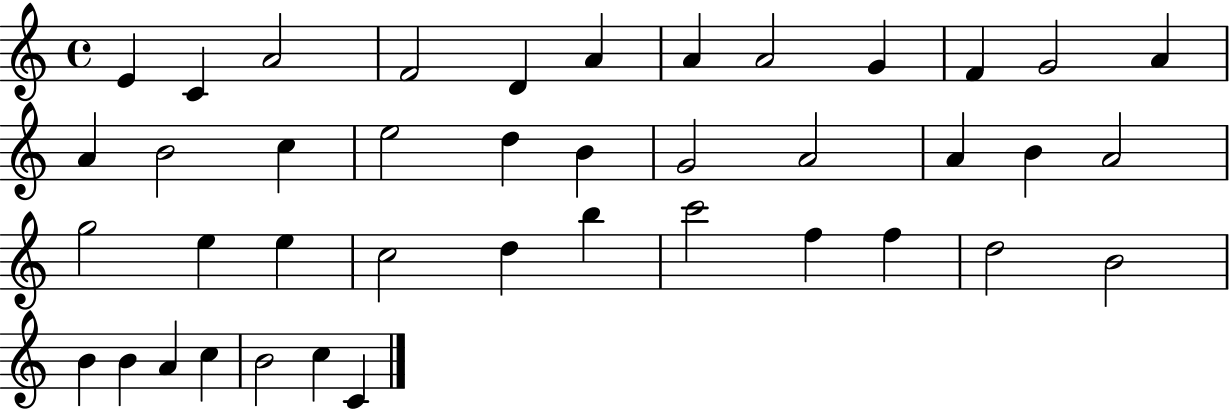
E4/q C4/q A4/h F4/h D4/q A4/q A4/q A4/h G4/q F4/q G4/h A4/q A4/q B4/h C5/q E5/h D5/q B4/q G4/h A4/h A4/q B4/q A4/h G5/h E5/q E5/q C5/h D5/q B5/q C6/h F5/q F5/q D5/h B4/h B4/q B4/q A4/q C5/q B4/h C5/q C4/q